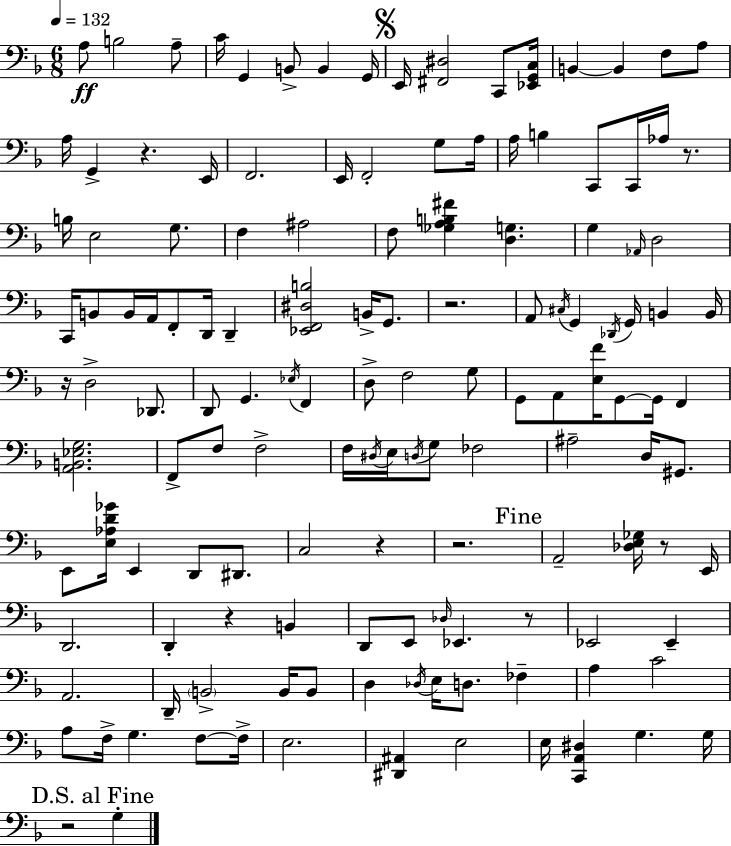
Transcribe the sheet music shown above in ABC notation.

X:1
T:
M:6/8
L:1/8
Q:1/4=132
K:F clef=bass
!ff!A, =B,4 !tenuto!A, | C/2 G,,2 !accent!=B,, =B,,2 G,,/2 !segno!| E,,/2 [^F,,^D,]4 C,, [_E,,G,,C,]/2 | =B,,2- =B,,2 F, A, |
A,/2 !accent!G,,2 z3 E,,/2 | F,,6 | E,,/2 .F,,4 G, A,/2 | A,/2 =B,2 C,, C,,/2 _A,/2 z3/2 |
=B,/2 E,4 G,3/2 | F,2 ^A,4 | F, [_G,A,=B,^F]2 [D,=G,]3 | G,2 {_A,,/2} D,4 |
C,,/2 =B,, =B,,/2 A,,/2 .F,, D,,/2 !tenuto!D,,2 | [_E,,F,,^D,=B,]4 !accent!=B,,/2 G,,3/2 | z6 | A,, {/^C,/2} G,,2 {/_D,,/2} G,,/2 =B,,2 =B,,/2 |
z/2 !accent!D,4 _D,,3/2 | D,, G,,3 {/_E,/2} F,,2 | !accent!D, F,4 G, | G,, A,, [E,F]/2 G,,- G,,/2 F,,2 |
[A,,=B,,_E,G,]6 | !accent!F,, F, !accent!F,4 | F,/2 {/^D,/2} E,/2 {/=D,/2} G, _F,4 | !tenuto!^A,4 D,/2 ^G,,3/2 |
E,, [E,_A,D_G]/2 E,,2 D,, ^D,,3/2 | C,4 z2 | z6 "^Fine"| !tenuto!A,,4 [_D,E,_G,]/2 z E,,/2 |
D,,6 | .D,,2 z2 =B,,2 | D,, E,, {_D,/2} _E,,3 z | _E,,4 !tenuto!_E,,2 |
A,,6 | !tenuto!D,,/2 !accent!=B,,4 =B,,/2 =B,, | D,2 {/_D,/2} E,/2 =D,3/2 !tenuto!_F,2 | A,2 C4 |
A, !accent!F,/2 G,3 F,- !accent!F,/2 | E,6 | [^D,,^A,,]2 E,4 | E,/2 [C,,A,,^D,]2 G,3 G,/2 |
z4 .G,2 "^D.S. al Fine"|]